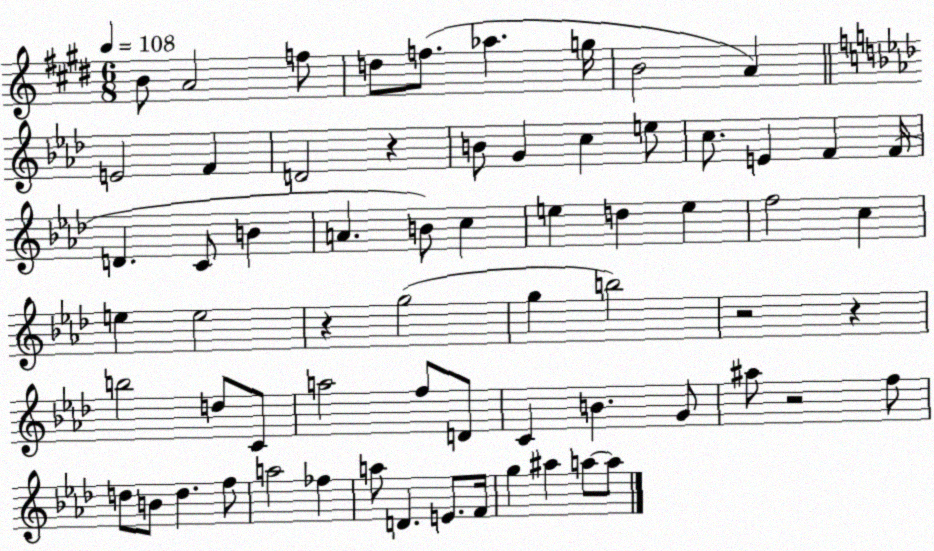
X:1
T:
M:6/8
L:1/8
Q:1/4=108
K:E
B A4 =f | =d (=f3/2 _a3 =g/2 | B4 A2) ||
K:Ab
=E4 F2 | =D4 z2 | =B G2 c2 =e | c3/2 =E2 F2 (F/2 |
=D3 C =B2 | =A3 =B) c2 | =e2 =d2 =e2 | f4 c2 |
=e2 =e4 | z2 (g4 | g2 =b4) | z4 z2 |
=b4 =d C | =a4 f =D | C2 =B3 G | ^a z4 f |
=d =B =d3 f | =a4 _f2 | =a =D3 =E3/2 F/2 | g2 ^a2 =a- =a |]